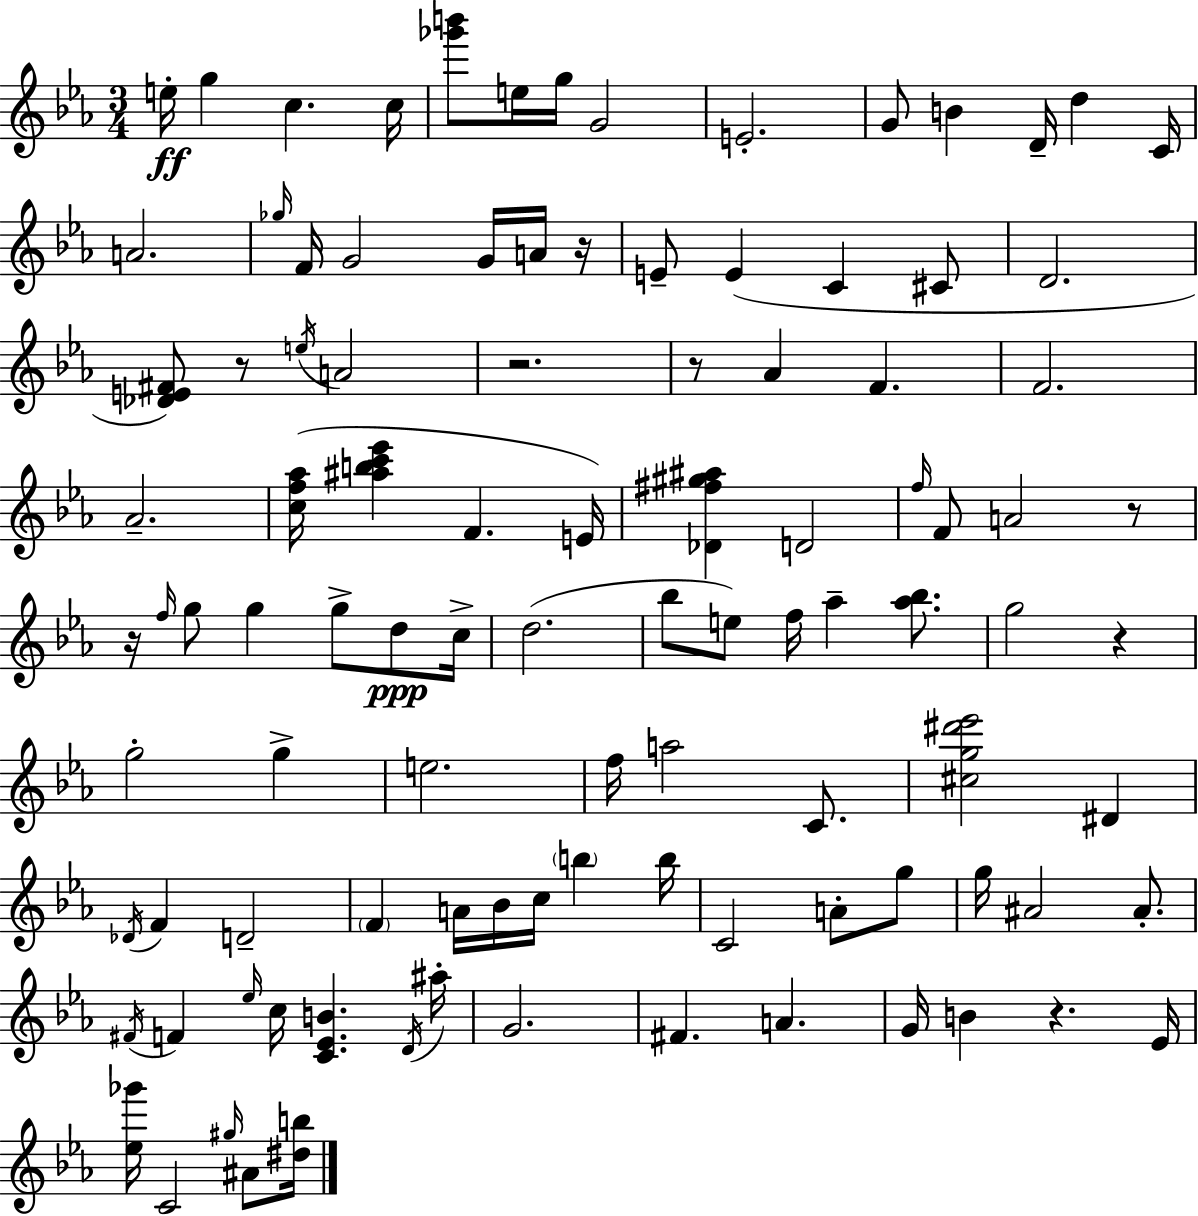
X:1
T:
M:3/4
L:1/8
K:Eb
!ff!.=e/2 g2 c3 c/2 | [_g'=b'] =e/2 =g/2 =G4 | .=E6 | G =B2 !tenuto!D/2 d2 C/2 |
=A6 | {_g/2} F/2 =G4 =G/2 =A/2 z/2 | !tenuto!=E (=E2 C2 ^C | D6 |
[_D=E^F]) z {/=e/2} =A4 | z6 | z A2 F3 | F6 |
!tenuto!A6 | ([cfa]/2 [^a=bc'e']2 F3 =E/2) | [_D^f^g^a]2 =D4 | {f/2} F =A4 z |
z/2 {f/2} g g2 !accent!g !ppp!d !accent!c/2 | (d6 | b =e) f/2 !tenuto!a2 [ab]3/2 | g4 z2 |
.g4 !accent!g2 | =e6 | f/2 =a4 C3/2 | [^cg^d'e']4 ^D2 |
{/_D/2} F2 !tenuto!=D4 | F2 =A/2 B/2 c/2 =b2 =b/2 | C4 .=A g | g/2 ^A4 .^A3/2 |
{/^F/2} =F2 {e/2} c/2 [CE=B]3 {/D/2} .^a/2 | G6 | ^F3 =A3 | G/2 =B2 z3 E/2 |
[e_g']/2 C4 {^g/2} ^A [^d=b]/2 |]